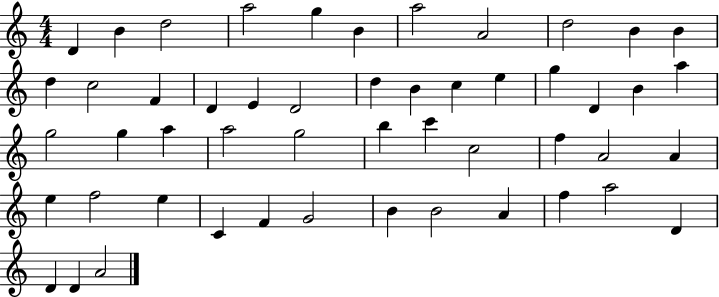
D4/q B4/q D5/h A5/h G5/q B4/q A5/h A4/h D5/h B4/q B4/q D5/q C5/h F4/q D4/q E4/q D4/h D5/q B4/q C5/q E5/q G5/q D4/q B4/q A5/q G5/h G5/q A5/q A5/h G5/h B5/q C6/q C5/h F5/q A4/h A4/q E5/q F5/h E5/q C4/q F4/q G4/h B4/q B4/h A4/q F5/q A5/h D4/q D4/q D4/q A4/h